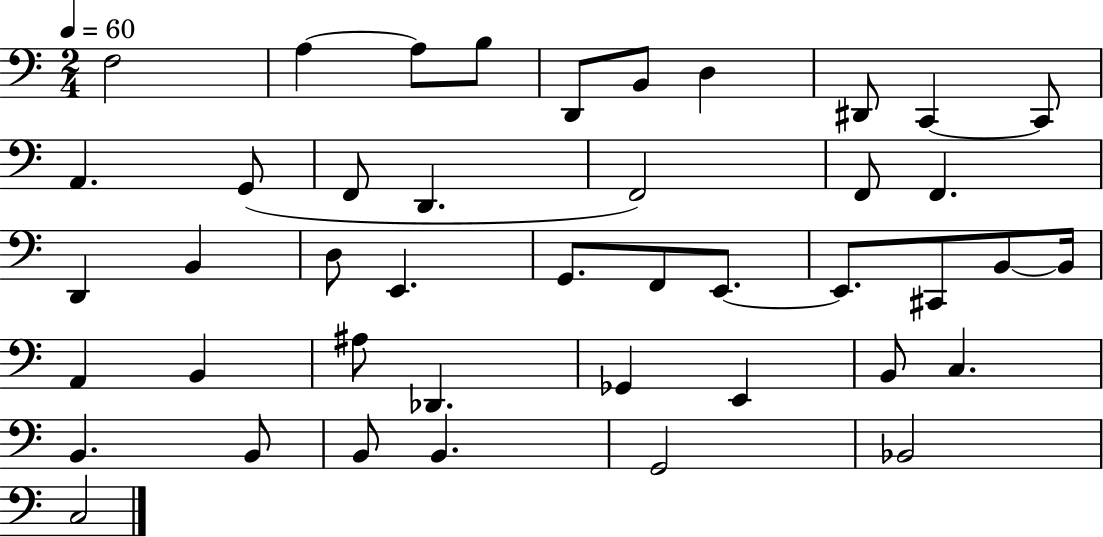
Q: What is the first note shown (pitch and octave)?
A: F3